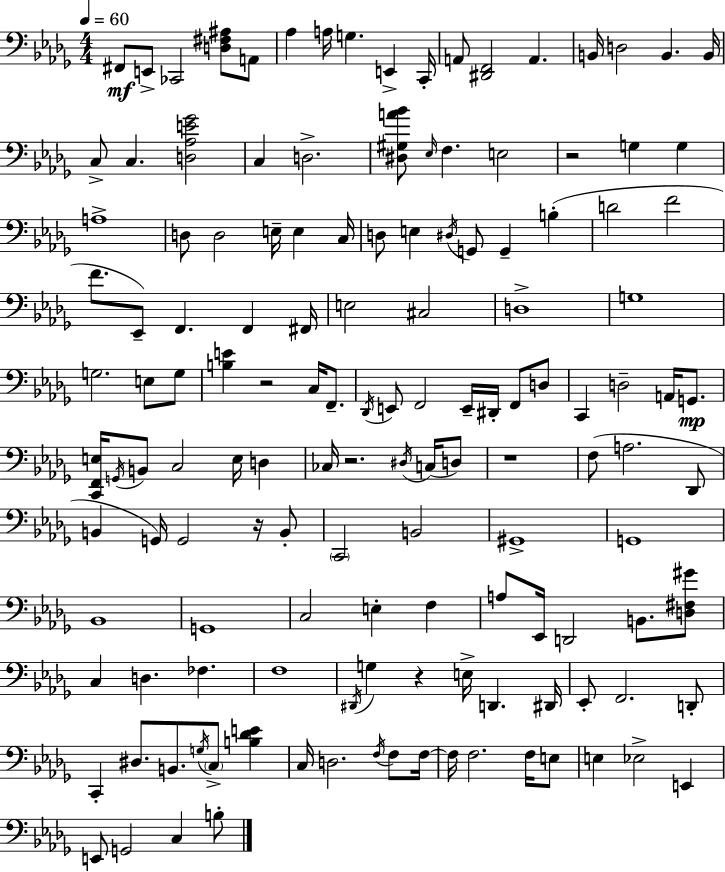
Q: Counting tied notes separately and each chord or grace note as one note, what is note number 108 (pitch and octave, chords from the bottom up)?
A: D#2